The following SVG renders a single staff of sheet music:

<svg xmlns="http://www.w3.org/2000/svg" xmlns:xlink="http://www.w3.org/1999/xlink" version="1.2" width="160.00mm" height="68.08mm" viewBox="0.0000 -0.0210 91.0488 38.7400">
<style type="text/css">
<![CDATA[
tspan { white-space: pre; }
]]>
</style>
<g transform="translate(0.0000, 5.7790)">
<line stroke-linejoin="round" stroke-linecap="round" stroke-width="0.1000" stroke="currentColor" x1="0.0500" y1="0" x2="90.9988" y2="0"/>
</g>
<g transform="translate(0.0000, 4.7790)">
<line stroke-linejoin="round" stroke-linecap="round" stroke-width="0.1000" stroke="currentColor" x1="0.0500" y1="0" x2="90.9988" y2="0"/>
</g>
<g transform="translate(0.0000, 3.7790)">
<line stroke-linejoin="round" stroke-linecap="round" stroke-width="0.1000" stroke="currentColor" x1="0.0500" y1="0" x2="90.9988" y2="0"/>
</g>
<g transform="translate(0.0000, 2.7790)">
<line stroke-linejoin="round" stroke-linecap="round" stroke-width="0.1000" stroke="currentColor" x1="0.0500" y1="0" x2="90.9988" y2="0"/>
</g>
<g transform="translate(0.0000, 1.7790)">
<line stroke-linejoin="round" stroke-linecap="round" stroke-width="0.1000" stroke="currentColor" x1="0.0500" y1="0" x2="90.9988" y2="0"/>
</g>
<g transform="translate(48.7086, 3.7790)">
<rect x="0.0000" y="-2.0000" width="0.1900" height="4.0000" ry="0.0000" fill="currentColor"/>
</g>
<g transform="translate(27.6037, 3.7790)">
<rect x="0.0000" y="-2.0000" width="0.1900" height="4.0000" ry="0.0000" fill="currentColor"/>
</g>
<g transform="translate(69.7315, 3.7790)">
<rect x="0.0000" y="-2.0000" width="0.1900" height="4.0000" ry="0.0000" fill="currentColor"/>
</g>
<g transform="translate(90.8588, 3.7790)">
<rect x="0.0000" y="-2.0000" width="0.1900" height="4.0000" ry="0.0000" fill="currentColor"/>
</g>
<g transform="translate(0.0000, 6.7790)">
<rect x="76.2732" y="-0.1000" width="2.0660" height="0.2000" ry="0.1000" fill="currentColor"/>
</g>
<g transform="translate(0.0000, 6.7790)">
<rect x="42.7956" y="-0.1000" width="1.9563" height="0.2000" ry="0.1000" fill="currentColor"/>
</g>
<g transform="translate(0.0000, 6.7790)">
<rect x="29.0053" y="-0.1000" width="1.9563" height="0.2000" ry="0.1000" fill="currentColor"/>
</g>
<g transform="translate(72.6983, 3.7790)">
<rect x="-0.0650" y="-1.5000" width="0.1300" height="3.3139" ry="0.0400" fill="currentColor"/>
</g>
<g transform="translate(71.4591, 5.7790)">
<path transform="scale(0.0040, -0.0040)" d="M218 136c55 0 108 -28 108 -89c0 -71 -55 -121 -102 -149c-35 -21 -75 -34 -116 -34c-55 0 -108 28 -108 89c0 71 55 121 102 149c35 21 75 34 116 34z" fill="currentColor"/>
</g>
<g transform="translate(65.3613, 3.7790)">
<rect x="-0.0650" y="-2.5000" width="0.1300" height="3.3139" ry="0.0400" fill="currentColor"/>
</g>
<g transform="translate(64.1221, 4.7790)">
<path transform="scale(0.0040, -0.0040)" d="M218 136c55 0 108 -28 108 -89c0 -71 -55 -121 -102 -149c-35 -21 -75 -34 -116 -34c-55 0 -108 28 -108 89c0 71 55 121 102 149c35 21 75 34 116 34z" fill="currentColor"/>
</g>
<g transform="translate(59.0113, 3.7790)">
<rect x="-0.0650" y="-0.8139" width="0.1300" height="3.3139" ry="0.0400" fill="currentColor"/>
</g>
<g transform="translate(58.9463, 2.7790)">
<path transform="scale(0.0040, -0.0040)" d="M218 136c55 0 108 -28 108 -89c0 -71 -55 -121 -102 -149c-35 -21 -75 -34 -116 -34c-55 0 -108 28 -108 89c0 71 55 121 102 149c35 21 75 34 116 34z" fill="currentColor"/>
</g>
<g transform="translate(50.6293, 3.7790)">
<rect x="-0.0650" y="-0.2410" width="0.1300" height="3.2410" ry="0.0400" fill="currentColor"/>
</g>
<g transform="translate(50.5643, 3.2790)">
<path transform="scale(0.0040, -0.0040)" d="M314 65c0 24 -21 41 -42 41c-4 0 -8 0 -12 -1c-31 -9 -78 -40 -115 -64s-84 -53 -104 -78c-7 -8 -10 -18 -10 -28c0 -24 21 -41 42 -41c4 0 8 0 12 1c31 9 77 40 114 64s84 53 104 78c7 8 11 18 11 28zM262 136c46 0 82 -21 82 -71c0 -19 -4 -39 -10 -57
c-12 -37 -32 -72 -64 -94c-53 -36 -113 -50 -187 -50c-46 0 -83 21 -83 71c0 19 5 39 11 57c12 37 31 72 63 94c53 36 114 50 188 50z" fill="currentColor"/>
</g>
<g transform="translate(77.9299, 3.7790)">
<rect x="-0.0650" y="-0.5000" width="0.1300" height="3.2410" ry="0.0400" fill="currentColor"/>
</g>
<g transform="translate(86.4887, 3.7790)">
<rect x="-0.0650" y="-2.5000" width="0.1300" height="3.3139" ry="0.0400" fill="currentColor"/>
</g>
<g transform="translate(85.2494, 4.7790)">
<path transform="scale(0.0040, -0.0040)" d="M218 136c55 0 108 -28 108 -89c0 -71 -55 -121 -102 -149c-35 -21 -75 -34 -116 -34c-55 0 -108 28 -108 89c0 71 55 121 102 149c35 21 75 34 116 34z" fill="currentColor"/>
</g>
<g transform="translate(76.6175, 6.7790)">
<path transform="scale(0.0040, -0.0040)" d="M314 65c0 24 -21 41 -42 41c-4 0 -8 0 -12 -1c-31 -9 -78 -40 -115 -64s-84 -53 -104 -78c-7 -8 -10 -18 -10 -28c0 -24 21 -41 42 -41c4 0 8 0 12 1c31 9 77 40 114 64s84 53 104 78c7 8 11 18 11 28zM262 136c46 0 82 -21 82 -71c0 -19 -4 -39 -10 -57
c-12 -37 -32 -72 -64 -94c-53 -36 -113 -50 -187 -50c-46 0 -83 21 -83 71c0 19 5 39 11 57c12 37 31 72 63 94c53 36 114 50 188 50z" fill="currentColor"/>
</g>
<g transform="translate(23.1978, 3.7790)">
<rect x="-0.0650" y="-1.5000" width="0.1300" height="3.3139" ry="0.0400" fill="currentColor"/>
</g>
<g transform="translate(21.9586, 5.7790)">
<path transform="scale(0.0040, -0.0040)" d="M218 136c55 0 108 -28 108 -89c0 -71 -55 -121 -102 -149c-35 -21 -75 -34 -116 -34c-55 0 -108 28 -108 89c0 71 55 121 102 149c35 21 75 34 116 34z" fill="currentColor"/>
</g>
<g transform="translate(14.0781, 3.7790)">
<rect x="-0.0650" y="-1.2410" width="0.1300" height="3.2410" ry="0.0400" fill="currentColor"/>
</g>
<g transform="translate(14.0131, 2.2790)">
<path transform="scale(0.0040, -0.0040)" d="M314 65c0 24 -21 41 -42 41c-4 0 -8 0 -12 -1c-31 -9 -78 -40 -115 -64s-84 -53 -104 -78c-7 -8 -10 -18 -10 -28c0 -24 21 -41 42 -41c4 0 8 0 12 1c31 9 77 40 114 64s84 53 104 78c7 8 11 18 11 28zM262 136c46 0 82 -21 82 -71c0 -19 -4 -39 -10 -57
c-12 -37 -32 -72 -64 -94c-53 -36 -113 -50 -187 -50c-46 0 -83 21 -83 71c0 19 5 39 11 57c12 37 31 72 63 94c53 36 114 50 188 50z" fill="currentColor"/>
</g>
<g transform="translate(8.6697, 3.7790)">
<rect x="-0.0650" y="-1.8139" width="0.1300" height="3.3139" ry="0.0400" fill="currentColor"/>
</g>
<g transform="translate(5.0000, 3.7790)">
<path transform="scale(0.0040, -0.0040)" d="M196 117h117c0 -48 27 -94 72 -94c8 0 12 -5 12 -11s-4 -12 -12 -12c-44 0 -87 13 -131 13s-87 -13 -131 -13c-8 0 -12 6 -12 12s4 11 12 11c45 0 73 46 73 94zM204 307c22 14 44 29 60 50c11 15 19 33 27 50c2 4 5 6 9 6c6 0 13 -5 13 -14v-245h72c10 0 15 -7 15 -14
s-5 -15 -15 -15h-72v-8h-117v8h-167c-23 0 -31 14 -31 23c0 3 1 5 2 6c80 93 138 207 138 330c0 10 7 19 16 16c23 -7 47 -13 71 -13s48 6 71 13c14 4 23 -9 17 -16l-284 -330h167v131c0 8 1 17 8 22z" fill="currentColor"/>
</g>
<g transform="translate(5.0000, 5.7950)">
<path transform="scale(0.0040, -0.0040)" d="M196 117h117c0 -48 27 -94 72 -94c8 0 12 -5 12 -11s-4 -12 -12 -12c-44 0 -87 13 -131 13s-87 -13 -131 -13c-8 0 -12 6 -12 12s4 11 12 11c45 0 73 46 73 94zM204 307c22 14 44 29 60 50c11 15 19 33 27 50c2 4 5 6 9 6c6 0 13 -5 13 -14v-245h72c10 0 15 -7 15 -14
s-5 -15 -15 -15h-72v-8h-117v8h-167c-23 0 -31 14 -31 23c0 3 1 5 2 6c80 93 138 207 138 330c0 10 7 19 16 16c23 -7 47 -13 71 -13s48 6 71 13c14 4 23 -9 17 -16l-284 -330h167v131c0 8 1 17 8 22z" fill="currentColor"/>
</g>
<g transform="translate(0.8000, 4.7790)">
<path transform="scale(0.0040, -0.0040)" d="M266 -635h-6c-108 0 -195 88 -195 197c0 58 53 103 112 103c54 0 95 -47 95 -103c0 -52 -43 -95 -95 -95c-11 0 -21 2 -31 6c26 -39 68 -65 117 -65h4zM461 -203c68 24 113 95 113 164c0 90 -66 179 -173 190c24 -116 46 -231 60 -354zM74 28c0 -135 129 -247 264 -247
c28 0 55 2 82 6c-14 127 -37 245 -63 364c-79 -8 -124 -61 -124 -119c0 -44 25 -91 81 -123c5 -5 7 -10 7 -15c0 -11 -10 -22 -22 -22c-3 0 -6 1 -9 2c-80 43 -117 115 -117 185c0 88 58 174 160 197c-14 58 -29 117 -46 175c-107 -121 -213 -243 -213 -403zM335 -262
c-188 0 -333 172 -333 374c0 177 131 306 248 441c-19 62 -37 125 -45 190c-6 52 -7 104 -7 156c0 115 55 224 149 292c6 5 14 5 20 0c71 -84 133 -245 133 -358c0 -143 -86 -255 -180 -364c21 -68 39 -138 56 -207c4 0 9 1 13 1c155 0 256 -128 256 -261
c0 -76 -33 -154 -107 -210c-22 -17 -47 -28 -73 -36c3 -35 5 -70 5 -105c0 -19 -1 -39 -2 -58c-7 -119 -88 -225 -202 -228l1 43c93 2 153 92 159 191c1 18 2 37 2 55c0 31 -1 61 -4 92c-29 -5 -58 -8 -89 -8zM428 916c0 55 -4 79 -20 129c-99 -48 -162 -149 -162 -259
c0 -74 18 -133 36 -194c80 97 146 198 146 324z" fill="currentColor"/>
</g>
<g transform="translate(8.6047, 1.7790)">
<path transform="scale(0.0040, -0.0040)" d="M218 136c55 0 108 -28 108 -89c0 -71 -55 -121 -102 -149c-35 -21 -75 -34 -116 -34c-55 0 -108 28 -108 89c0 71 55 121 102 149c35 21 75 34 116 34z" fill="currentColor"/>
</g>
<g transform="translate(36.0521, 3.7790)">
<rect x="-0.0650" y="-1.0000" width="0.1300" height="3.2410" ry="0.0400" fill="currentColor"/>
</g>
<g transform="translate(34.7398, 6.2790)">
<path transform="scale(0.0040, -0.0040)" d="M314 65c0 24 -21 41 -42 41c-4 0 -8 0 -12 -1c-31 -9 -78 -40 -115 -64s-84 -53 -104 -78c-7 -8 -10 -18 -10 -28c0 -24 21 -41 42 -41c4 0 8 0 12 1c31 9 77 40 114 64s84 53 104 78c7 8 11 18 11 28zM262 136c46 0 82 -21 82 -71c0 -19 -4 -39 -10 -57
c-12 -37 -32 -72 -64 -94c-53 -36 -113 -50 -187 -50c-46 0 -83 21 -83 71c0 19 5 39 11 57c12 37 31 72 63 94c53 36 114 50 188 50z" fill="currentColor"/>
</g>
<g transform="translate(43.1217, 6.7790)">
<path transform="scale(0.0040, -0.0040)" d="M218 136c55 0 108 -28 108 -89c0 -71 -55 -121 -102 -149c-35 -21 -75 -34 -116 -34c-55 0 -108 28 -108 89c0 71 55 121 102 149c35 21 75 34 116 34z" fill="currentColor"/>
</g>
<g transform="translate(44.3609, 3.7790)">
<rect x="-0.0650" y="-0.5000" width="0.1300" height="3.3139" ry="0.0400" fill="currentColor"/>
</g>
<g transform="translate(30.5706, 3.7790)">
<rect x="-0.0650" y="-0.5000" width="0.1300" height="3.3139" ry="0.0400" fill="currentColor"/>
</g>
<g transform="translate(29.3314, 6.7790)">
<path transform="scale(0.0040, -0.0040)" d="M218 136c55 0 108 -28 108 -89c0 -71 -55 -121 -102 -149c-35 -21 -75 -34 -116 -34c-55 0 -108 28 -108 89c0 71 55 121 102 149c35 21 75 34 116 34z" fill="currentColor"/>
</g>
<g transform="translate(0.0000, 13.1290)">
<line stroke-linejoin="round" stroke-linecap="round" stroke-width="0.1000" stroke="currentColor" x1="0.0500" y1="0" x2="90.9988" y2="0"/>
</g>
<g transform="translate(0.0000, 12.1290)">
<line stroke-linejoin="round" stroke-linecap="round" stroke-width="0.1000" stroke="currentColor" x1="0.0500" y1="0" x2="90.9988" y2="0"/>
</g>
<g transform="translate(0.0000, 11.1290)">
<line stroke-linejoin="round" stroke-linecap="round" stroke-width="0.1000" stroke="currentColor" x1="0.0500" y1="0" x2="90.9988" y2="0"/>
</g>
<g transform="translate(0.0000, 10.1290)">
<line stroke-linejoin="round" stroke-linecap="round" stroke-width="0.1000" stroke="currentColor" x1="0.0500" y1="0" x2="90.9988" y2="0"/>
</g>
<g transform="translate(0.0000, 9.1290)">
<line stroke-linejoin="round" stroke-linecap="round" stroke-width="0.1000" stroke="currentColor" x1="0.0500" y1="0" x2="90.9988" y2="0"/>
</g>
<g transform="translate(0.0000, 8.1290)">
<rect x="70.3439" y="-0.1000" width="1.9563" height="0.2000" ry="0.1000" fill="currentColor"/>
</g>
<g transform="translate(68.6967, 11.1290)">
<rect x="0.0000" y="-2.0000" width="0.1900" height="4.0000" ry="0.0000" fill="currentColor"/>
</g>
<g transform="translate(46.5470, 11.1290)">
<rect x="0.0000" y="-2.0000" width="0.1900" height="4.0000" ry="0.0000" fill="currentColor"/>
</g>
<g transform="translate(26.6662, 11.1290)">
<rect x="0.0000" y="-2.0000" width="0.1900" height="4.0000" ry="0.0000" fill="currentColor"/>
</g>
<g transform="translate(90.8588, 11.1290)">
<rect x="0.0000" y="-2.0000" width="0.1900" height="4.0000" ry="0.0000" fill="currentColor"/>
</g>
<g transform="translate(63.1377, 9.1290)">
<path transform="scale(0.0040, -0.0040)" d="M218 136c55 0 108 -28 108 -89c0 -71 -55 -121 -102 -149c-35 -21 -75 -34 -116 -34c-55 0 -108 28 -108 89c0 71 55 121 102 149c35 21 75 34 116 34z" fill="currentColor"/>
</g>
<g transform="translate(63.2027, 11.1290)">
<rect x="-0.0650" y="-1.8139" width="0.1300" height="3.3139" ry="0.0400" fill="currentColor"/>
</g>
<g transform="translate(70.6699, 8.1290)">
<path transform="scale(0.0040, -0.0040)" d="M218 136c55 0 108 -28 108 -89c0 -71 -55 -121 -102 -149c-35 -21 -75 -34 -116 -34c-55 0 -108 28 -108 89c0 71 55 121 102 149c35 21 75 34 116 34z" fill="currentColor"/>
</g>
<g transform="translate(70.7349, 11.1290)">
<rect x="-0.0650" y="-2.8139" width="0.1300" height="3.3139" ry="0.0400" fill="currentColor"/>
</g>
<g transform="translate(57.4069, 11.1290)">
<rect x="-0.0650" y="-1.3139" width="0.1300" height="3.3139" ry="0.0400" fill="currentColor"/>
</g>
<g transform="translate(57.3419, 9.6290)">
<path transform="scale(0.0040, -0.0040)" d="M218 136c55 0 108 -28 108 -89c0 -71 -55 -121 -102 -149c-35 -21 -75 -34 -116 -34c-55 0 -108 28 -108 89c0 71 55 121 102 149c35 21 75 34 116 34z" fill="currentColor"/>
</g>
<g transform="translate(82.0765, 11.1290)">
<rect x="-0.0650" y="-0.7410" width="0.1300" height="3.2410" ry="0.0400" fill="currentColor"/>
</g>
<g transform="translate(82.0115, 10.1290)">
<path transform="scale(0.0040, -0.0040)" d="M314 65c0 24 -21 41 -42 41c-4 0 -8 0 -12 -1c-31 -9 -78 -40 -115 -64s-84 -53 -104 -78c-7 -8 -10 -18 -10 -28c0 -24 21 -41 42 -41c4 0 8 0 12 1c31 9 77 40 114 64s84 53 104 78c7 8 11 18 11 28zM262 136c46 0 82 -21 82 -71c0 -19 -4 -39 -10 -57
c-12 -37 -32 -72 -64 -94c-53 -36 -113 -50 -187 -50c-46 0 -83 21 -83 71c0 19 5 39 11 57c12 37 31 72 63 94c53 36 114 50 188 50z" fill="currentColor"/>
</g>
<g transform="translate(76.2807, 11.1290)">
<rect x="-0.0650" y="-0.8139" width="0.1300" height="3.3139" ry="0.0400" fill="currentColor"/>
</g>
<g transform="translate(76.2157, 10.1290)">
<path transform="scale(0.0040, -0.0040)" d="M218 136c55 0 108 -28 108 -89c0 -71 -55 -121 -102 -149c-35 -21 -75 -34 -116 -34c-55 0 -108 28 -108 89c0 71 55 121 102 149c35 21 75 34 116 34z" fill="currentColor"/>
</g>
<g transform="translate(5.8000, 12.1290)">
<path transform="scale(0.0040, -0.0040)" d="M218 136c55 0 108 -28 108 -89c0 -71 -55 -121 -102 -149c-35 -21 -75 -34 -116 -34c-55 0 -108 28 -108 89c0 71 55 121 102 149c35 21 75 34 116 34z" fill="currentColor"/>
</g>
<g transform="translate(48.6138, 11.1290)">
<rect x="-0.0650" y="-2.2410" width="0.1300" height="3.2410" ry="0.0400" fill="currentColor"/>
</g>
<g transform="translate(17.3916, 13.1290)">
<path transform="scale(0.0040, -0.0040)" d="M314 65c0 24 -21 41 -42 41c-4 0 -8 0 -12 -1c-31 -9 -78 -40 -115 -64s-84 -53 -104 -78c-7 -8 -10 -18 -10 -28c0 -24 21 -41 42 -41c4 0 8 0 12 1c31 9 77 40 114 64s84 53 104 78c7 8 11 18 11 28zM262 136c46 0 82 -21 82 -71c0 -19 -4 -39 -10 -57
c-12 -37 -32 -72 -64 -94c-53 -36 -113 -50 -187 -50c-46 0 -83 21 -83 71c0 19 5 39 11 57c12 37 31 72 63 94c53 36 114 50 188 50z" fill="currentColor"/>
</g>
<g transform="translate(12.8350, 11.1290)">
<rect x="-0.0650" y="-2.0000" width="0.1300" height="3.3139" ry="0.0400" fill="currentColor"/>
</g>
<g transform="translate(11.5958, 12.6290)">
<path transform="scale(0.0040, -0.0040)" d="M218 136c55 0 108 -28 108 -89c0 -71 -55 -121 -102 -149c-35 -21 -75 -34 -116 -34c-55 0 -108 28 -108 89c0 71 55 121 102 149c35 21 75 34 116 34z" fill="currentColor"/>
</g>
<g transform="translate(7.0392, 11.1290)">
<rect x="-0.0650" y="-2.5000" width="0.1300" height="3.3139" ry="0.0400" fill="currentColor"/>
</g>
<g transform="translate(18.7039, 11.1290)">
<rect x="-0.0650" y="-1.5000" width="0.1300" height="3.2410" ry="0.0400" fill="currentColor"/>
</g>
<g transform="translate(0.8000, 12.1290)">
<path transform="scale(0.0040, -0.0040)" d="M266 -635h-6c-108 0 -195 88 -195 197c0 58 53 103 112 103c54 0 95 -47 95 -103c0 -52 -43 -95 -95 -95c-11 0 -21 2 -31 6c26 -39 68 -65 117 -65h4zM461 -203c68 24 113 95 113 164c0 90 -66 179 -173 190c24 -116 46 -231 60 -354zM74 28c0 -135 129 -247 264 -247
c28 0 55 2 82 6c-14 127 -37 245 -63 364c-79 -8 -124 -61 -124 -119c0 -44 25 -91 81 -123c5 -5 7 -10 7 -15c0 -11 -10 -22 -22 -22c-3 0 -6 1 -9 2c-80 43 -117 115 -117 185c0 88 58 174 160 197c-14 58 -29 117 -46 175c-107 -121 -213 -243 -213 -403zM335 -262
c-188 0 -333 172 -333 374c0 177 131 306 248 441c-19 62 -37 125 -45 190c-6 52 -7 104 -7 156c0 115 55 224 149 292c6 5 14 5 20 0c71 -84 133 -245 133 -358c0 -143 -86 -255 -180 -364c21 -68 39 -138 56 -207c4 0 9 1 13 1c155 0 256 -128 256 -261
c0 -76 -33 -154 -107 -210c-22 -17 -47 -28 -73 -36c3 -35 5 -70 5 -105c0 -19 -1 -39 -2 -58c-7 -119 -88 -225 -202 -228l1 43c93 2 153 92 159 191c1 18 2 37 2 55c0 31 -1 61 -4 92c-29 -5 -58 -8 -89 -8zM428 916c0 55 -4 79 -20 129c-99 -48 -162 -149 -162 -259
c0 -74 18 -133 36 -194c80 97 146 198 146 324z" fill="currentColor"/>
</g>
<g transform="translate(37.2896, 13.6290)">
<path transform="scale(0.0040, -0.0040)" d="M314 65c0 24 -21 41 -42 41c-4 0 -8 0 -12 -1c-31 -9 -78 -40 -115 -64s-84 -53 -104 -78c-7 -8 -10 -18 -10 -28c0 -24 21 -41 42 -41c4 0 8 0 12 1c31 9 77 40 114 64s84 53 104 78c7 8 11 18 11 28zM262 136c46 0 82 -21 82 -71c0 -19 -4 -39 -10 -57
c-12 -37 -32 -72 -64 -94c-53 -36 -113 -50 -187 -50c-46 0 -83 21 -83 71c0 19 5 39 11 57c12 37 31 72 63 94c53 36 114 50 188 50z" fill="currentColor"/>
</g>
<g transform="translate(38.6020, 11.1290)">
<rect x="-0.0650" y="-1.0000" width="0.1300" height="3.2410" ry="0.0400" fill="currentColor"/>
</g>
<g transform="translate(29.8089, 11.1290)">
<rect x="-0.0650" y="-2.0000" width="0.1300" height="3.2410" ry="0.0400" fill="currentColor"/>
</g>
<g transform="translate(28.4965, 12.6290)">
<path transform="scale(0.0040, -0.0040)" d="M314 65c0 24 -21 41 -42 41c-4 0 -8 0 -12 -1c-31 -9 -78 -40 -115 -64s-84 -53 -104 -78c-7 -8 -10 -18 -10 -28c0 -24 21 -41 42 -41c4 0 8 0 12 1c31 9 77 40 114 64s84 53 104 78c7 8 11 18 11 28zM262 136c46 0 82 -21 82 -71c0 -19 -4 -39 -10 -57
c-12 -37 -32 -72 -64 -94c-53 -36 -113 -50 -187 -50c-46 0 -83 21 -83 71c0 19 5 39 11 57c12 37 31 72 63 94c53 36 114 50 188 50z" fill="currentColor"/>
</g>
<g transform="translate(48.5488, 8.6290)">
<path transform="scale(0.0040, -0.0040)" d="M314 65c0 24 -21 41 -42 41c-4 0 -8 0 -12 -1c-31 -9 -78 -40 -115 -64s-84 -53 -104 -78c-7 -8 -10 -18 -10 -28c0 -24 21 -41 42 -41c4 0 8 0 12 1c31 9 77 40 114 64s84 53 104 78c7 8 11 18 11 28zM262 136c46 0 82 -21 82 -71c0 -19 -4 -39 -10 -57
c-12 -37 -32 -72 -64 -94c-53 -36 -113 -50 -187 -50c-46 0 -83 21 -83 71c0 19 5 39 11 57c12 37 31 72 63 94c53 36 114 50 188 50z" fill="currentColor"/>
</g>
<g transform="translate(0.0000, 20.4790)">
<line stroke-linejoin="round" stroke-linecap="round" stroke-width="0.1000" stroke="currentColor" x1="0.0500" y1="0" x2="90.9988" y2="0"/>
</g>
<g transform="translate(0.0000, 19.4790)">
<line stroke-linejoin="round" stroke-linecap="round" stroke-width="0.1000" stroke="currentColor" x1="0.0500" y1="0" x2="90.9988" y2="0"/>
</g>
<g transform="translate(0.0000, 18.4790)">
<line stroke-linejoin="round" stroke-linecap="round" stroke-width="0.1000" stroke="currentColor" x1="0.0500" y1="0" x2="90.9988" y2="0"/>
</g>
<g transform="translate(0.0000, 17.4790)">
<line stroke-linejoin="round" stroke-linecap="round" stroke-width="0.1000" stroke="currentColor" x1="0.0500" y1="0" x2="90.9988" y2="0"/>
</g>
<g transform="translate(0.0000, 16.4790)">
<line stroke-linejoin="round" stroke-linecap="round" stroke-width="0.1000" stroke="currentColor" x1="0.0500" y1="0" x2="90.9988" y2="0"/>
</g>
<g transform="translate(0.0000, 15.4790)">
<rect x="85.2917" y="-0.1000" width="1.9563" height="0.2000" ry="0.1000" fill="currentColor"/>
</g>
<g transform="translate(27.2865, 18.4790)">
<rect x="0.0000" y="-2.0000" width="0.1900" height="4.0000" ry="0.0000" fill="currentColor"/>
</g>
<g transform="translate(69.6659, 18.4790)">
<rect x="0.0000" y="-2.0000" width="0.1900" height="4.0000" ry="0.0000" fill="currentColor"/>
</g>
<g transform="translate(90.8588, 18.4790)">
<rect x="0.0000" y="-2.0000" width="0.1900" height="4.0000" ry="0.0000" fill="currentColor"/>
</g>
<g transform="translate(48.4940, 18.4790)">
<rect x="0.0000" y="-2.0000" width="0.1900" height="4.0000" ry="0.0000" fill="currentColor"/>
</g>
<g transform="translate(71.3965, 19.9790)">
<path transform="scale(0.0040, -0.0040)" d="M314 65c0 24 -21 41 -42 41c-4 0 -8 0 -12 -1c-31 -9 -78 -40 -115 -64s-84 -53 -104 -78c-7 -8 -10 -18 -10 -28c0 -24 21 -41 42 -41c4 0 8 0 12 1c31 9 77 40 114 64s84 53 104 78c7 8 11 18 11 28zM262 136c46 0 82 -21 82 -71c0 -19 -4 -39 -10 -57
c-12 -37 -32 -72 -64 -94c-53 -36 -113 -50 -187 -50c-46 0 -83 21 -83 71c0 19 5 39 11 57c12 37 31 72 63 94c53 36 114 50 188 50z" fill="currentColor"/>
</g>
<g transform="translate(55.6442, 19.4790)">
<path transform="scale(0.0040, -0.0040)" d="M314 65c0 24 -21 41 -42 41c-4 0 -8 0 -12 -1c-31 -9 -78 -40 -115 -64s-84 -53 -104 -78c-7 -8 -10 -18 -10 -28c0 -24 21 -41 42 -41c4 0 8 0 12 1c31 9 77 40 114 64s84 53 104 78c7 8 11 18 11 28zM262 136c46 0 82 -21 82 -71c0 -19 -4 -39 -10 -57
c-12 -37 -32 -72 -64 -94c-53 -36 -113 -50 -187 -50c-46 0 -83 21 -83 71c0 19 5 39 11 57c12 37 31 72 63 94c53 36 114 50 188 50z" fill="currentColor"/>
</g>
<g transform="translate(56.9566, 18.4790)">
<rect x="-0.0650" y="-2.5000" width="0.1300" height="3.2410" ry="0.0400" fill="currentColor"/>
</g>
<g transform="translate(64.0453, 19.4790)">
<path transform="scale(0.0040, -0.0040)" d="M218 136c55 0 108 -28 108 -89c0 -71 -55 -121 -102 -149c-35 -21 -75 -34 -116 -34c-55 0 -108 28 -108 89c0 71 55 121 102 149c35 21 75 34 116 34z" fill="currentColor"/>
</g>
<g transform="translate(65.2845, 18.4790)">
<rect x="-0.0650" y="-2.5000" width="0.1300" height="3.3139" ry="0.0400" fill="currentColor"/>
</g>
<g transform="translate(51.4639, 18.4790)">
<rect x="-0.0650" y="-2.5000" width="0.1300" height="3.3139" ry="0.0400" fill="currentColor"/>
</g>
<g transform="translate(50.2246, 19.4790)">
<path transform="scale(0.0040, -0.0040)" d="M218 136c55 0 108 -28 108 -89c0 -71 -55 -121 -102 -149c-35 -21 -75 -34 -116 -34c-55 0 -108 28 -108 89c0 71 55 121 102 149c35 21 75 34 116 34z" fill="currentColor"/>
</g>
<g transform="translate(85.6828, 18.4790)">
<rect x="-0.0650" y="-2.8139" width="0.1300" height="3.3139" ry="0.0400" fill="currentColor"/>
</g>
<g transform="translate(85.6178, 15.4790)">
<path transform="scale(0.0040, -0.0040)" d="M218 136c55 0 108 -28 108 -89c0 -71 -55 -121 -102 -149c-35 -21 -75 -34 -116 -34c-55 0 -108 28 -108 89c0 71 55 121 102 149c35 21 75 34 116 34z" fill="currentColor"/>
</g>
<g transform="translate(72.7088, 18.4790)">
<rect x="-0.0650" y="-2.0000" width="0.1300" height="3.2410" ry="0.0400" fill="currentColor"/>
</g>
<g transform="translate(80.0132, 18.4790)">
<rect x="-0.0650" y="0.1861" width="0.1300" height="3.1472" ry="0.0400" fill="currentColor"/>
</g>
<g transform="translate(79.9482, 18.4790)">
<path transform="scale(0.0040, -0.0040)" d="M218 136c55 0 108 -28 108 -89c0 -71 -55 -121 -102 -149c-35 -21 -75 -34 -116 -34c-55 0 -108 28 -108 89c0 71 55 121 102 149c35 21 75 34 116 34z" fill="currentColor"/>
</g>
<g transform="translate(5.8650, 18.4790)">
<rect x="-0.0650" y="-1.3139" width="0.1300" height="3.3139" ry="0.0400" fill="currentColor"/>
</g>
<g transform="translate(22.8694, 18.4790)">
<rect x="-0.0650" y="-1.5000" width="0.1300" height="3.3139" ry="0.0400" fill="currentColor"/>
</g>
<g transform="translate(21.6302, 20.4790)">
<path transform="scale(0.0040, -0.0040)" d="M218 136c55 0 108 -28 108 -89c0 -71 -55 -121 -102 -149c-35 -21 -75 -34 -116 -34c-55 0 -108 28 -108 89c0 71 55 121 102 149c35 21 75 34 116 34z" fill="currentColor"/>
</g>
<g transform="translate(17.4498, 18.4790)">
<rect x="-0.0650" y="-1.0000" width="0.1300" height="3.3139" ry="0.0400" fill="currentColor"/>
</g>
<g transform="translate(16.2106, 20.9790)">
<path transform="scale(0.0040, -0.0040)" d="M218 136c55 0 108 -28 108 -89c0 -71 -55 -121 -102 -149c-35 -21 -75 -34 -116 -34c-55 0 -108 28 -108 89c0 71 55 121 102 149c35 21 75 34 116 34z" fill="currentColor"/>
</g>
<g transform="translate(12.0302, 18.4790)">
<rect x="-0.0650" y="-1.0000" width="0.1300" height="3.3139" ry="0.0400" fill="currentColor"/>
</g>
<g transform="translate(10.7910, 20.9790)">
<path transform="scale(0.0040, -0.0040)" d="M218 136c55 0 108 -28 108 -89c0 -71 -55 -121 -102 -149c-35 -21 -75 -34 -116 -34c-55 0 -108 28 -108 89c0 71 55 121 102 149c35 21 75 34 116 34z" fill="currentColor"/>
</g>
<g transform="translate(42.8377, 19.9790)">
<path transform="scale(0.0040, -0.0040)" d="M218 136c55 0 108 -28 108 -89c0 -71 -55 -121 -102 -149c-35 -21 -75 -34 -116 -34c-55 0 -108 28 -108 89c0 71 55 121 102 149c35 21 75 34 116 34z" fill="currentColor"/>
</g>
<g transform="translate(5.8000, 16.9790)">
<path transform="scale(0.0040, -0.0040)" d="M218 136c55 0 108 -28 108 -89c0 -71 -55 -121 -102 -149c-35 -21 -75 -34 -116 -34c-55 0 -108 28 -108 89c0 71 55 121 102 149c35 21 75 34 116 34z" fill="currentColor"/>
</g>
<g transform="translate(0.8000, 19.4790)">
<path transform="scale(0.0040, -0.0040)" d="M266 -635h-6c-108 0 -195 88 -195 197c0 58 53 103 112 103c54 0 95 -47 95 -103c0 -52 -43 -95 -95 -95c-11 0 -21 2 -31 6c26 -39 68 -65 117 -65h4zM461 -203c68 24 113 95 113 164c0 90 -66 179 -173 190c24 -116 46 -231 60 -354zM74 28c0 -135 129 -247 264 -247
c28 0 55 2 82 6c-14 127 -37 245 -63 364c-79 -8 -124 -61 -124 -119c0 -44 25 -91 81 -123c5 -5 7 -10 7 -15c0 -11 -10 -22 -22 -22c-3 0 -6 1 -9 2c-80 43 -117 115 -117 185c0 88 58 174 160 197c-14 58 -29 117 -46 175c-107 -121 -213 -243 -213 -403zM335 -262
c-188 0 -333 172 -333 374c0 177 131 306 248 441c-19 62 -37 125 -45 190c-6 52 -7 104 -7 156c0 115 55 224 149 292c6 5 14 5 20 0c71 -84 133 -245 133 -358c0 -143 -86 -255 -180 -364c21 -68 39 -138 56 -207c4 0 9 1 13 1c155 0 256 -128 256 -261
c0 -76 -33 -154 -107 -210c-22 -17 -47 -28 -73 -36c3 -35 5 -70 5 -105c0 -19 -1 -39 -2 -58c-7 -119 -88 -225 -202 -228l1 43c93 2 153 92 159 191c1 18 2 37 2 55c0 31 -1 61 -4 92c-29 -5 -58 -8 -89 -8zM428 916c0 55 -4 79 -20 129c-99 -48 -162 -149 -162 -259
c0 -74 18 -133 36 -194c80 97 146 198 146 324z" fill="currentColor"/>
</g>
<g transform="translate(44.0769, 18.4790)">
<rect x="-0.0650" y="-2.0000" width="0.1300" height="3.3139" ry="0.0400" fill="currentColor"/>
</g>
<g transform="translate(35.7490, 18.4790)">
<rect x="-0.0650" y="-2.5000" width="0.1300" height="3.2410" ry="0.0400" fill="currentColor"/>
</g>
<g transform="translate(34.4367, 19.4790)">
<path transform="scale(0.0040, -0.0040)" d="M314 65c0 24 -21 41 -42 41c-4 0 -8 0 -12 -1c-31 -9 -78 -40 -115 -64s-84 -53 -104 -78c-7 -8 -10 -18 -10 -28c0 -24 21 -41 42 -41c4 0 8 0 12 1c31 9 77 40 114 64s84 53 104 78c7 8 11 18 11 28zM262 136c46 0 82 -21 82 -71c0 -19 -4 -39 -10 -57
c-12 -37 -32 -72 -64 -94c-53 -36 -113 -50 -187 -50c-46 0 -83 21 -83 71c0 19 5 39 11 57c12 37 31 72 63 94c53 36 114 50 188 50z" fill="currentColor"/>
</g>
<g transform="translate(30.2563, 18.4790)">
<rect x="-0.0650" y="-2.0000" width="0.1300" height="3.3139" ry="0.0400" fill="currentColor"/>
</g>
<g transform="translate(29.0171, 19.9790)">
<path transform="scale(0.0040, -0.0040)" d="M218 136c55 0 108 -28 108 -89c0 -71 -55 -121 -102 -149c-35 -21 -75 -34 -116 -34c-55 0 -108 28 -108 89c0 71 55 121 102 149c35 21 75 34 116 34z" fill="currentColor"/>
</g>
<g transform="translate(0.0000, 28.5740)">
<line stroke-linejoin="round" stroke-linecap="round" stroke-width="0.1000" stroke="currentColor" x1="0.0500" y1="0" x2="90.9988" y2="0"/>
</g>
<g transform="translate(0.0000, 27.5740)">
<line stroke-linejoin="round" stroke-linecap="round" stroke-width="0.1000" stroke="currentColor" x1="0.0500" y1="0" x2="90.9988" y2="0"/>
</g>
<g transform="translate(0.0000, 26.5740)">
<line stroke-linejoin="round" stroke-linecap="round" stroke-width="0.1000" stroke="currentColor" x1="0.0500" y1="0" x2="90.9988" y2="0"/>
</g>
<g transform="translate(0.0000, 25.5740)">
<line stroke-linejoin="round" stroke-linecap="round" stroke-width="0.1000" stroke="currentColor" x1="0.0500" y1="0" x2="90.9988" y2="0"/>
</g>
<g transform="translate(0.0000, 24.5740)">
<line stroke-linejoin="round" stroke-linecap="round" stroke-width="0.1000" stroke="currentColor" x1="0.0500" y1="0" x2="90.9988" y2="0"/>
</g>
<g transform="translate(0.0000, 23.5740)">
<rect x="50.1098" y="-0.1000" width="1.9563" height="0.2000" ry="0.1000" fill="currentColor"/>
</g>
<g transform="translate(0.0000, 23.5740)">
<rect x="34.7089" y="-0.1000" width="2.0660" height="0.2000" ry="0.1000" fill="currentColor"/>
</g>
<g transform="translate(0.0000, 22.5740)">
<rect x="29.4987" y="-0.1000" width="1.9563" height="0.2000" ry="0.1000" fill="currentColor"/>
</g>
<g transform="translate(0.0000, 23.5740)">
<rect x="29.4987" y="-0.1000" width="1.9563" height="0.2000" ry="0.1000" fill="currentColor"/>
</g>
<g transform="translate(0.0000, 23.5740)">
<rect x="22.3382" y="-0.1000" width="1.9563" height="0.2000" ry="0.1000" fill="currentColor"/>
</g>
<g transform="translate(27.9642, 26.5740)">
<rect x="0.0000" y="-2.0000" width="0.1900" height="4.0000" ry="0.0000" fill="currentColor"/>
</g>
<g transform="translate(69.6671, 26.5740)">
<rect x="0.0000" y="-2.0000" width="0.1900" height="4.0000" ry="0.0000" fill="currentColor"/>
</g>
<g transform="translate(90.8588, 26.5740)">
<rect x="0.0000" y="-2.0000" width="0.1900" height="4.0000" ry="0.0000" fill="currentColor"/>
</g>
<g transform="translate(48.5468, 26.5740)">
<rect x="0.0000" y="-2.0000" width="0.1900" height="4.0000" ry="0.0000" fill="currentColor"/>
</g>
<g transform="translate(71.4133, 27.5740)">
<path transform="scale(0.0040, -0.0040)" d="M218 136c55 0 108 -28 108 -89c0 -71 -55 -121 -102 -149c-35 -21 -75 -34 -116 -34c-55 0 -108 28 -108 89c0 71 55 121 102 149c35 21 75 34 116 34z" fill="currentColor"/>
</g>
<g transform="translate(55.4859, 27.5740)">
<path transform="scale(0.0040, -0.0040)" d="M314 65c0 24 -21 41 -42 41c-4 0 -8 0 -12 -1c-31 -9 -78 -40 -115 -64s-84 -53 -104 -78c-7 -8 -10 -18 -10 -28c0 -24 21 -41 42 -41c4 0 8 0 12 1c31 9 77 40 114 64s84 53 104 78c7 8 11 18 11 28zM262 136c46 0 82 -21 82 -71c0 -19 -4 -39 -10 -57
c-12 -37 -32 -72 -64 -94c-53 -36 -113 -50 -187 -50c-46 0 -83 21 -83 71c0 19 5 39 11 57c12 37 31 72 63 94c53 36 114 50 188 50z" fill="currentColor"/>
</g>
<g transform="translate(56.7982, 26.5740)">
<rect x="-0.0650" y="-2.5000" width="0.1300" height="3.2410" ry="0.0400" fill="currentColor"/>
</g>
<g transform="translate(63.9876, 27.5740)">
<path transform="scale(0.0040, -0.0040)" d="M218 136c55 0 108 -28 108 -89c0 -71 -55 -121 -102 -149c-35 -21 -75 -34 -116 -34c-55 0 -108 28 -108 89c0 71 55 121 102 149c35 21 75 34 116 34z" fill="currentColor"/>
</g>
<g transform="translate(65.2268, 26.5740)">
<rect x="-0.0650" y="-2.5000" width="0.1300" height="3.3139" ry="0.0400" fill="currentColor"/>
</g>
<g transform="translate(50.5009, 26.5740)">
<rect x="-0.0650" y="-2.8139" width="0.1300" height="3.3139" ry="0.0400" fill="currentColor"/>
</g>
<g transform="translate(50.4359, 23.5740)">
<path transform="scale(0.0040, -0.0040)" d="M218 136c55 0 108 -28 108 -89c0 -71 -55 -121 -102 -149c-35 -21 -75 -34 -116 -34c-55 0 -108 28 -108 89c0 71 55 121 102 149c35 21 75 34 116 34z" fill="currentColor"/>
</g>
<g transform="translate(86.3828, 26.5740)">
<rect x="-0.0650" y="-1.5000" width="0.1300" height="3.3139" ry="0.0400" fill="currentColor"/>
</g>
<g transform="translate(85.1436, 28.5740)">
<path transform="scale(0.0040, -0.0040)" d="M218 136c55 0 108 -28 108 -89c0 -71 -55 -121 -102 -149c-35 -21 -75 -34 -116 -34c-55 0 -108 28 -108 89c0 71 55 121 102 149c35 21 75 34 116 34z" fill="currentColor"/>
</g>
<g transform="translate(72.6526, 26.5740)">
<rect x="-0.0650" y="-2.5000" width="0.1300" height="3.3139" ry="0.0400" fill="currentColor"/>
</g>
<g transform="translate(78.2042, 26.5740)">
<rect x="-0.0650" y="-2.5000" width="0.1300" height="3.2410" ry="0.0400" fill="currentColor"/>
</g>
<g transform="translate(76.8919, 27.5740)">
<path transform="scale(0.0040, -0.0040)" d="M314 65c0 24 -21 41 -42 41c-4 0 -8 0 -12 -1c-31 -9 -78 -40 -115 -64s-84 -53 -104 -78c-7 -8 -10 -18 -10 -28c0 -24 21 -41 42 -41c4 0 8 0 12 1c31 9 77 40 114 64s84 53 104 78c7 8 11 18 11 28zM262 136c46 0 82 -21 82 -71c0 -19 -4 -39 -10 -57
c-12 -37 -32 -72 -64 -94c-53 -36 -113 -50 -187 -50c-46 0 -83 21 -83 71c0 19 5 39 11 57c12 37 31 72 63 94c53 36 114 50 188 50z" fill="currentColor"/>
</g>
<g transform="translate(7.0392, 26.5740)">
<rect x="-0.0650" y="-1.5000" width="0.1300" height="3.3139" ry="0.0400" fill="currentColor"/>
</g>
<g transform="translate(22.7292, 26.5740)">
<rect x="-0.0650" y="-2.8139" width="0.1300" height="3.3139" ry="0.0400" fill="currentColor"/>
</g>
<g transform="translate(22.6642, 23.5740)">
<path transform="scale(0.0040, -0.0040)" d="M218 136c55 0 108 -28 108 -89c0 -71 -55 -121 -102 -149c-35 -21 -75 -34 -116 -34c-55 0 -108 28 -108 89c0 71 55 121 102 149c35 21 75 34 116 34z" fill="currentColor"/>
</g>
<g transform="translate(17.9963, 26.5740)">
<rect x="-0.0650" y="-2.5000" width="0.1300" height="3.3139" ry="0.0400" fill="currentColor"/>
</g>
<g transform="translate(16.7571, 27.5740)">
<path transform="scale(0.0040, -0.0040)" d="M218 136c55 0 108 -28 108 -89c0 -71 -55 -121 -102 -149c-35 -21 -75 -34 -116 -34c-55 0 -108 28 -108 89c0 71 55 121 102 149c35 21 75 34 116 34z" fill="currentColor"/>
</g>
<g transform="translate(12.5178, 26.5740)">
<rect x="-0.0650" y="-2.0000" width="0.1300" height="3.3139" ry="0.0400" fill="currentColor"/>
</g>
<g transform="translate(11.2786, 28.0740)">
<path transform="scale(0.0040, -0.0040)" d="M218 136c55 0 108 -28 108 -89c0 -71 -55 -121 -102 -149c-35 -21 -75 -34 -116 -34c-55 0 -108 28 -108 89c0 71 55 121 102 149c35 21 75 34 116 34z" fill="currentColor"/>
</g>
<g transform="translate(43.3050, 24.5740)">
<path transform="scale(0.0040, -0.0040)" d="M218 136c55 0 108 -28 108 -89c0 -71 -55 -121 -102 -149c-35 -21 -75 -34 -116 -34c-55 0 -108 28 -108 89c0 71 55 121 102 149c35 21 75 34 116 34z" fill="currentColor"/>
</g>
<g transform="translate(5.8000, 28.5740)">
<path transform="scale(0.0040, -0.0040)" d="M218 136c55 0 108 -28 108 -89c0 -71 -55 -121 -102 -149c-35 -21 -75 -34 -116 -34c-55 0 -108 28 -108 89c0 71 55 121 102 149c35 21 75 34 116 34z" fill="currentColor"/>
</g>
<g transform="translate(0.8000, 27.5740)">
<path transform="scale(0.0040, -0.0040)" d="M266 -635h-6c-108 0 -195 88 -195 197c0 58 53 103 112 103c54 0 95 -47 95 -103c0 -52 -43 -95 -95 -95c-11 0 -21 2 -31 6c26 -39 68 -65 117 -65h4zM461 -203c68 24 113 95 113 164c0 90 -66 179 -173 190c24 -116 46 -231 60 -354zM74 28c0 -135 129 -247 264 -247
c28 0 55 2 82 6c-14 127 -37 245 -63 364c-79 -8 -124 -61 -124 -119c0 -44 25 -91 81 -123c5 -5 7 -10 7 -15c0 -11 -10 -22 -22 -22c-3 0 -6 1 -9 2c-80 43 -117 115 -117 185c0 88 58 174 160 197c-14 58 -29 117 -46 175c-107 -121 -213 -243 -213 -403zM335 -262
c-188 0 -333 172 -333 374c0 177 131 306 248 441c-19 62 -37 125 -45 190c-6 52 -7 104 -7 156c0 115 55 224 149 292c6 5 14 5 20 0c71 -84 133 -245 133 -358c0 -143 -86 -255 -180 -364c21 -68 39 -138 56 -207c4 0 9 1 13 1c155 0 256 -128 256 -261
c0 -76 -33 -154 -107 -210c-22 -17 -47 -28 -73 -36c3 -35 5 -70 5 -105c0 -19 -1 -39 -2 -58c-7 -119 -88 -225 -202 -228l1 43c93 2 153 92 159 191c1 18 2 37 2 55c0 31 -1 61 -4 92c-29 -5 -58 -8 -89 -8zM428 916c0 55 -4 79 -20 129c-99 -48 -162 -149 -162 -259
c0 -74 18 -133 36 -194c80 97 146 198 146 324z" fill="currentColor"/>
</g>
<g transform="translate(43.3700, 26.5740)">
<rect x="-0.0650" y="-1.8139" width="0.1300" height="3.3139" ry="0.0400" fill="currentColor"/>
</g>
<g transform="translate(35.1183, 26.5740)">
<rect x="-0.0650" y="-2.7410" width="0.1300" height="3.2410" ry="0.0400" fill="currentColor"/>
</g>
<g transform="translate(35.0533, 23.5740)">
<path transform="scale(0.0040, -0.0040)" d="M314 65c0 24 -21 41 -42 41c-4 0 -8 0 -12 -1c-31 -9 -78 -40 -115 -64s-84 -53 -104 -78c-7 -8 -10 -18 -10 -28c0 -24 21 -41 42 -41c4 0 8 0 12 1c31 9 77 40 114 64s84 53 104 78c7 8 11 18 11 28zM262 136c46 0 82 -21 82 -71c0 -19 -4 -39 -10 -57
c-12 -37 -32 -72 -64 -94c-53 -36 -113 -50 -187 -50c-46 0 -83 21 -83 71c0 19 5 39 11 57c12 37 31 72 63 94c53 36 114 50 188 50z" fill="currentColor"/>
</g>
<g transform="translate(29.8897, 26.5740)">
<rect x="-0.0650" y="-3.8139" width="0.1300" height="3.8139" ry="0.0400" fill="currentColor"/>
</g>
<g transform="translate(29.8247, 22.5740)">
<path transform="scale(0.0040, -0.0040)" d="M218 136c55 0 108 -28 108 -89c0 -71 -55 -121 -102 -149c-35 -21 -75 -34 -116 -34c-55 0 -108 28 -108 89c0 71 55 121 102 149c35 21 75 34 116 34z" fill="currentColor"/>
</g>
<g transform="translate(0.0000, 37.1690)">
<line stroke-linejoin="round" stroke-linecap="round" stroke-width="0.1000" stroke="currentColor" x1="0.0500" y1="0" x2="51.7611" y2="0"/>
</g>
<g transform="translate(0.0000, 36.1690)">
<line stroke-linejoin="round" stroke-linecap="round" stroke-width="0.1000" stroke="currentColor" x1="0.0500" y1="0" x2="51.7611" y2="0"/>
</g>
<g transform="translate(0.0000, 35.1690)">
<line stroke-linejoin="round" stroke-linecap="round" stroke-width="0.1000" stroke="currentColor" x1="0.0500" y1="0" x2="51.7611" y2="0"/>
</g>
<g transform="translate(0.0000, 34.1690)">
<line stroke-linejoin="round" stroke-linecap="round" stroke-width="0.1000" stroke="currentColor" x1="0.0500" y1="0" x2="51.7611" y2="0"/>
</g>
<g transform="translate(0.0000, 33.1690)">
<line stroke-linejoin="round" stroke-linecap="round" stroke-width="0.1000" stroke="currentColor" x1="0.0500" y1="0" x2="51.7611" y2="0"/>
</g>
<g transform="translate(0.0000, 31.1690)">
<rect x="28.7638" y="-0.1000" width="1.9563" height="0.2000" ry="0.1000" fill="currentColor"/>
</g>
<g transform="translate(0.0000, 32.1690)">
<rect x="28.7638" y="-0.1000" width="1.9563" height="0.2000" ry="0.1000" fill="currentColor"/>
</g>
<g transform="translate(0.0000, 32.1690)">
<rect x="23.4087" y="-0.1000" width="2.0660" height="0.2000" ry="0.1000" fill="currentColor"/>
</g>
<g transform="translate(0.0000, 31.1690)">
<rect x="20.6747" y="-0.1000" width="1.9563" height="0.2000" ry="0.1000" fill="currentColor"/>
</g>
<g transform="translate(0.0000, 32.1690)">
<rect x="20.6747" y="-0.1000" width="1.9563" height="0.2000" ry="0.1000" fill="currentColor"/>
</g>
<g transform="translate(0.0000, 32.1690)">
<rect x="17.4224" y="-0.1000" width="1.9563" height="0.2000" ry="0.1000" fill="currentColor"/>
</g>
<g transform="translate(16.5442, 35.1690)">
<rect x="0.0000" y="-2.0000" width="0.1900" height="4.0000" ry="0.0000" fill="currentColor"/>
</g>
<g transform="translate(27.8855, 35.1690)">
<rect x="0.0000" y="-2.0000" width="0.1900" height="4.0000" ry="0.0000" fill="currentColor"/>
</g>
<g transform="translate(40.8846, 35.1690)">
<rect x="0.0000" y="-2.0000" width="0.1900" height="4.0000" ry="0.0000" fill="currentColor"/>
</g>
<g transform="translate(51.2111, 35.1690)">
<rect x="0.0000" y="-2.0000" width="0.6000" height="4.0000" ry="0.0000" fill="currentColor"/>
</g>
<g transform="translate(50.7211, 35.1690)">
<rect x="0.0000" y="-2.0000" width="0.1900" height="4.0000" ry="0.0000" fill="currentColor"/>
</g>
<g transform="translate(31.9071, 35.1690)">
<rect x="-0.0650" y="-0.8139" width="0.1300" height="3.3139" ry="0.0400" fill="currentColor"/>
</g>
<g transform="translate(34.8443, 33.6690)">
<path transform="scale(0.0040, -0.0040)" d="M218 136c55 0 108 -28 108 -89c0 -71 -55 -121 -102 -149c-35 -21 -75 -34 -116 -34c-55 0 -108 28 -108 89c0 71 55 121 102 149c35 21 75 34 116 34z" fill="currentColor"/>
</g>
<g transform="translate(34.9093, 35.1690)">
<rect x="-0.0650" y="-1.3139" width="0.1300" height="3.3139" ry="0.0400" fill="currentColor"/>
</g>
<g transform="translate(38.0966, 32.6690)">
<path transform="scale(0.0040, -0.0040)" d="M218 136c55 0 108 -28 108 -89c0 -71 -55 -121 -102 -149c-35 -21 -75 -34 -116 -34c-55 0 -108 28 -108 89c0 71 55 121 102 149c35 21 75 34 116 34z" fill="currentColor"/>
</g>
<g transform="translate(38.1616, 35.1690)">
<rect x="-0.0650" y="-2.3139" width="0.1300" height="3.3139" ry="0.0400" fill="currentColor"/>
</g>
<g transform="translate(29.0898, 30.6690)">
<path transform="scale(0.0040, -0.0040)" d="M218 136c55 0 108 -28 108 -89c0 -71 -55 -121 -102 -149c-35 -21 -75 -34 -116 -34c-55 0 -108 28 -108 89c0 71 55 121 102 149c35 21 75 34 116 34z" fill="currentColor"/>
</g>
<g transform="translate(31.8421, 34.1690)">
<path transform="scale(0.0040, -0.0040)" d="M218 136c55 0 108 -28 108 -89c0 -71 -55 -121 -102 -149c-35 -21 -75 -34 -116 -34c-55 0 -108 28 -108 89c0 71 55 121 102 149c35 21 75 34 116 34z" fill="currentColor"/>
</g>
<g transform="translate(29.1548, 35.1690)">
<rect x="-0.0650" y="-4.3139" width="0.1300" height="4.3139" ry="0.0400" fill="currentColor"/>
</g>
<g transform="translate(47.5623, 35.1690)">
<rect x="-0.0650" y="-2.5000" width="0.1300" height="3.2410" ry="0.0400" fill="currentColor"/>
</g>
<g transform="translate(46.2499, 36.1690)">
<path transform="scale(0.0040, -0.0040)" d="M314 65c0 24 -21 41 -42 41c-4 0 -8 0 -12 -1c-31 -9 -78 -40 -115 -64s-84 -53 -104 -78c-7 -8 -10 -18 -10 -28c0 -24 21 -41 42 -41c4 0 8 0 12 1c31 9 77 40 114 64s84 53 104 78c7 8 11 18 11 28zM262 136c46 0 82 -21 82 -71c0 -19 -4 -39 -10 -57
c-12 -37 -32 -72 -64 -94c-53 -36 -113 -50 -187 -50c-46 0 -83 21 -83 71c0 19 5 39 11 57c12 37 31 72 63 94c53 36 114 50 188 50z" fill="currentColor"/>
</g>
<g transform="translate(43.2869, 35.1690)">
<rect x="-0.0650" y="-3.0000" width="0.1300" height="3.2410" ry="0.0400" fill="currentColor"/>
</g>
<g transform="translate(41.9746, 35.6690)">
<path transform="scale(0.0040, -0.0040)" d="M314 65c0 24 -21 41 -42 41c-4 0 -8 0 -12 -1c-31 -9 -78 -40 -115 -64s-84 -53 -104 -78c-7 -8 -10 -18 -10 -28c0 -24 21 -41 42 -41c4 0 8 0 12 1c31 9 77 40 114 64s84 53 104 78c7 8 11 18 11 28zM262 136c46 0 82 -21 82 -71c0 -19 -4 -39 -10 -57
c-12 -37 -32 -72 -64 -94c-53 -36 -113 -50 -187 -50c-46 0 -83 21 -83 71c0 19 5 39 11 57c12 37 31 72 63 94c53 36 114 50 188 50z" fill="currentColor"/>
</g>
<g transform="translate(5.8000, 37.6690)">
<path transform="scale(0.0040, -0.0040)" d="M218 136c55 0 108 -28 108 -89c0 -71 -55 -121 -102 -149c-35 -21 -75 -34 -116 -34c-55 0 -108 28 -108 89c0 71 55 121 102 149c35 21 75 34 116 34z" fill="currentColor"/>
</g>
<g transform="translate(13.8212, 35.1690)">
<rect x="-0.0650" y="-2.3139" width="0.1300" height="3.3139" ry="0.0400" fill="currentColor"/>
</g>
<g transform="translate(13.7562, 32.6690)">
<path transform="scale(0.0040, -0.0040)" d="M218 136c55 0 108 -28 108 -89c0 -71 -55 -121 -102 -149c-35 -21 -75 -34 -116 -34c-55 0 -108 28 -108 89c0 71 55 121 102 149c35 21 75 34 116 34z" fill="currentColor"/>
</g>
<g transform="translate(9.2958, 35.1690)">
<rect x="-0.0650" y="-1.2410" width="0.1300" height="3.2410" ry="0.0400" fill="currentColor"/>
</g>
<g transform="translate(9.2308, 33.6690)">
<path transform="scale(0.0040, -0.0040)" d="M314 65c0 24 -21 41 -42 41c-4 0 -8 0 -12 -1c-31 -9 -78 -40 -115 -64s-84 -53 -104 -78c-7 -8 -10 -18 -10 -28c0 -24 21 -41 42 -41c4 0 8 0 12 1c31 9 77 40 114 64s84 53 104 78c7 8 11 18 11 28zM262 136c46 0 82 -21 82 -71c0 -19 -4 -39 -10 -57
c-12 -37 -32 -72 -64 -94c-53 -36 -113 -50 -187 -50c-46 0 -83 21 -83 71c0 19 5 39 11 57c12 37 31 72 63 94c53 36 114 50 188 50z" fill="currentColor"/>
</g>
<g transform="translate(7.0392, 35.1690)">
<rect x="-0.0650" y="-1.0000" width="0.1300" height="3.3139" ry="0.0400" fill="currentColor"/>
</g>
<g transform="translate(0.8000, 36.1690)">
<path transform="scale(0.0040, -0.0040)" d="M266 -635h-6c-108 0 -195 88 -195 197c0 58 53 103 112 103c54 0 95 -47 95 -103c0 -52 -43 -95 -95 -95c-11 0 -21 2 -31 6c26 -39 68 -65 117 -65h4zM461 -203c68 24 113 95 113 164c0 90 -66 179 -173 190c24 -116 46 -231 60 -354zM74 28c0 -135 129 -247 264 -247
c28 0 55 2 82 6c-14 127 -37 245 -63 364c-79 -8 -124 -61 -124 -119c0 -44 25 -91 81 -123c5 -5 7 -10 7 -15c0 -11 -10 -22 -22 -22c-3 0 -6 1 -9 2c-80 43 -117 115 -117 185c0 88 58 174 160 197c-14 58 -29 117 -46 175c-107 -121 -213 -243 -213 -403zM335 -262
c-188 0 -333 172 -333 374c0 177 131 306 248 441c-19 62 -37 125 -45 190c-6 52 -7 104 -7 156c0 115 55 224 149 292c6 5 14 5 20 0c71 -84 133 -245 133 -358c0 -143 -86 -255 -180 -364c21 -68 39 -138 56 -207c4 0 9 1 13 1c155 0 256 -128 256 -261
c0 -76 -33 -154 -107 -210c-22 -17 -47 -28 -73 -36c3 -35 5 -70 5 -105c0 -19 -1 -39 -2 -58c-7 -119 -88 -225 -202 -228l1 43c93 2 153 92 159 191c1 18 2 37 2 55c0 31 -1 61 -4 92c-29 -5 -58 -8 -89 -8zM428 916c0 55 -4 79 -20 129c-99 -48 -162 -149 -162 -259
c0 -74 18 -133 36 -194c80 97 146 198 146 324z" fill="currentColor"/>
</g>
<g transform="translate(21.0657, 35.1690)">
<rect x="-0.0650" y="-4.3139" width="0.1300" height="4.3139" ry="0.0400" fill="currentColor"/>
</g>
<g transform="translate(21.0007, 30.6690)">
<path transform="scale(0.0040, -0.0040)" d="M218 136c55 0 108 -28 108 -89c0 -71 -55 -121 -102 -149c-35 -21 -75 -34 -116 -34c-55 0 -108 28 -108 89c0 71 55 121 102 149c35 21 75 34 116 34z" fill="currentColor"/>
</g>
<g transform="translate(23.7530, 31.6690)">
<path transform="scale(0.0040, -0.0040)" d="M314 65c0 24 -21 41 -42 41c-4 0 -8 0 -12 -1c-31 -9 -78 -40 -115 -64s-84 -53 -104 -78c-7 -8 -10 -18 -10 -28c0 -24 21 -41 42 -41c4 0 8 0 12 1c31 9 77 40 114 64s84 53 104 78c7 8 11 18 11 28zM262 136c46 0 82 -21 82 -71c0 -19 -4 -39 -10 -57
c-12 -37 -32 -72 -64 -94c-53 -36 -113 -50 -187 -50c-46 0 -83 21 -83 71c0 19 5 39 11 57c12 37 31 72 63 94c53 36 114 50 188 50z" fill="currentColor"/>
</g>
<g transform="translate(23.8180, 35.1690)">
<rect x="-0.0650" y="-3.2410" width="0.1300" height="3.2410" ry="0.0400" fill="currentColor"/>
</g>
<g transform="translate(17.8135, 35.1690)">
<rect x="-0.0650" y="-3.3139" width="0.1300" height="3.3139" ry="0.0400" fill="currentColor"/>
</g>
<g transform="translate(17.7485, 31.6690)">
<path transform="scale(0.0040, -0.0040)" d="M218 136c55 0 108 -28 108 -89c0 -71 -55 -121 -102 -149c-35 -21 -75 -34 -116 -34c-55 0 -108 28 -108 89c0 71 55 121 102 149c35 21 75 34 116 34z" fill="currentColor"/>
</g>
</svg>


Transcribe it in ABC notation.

X:1
T:
M:4/4
L:1/8
K:C
f2 e4 E2 | C2 D4 C2 | c4 d2 G2 | E2 C4 G2 |
G2 F2 E4 | F4 D4 | g4 e2 f2 | a2 d2 d4 |
e2 D2 D2 E2 | F2 G4 F2 | G2 G4 G2 | F4 B2 a2 |
E2 F2 G2 a2 | c'2 a4 f2 | a2 G4 G2 | G2 G4 E2 |
D2 e4 g2 | b2 d'2 b4 | d'2 d2 e2 g2 | A4 G4 |]